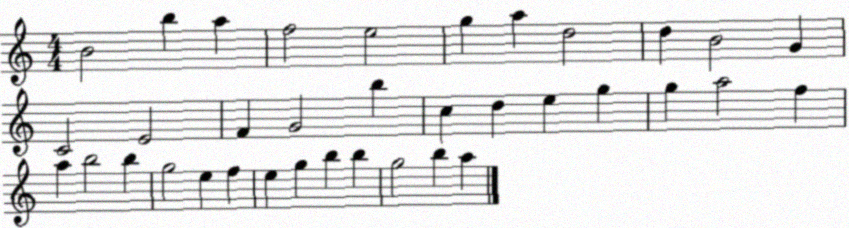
X:1
T:
M:4/4
L:1/8
K:C
B4 b2 a2 | f4 e4 | g2 a2 d4 | d2 B4 G2 |
C4 E4 | F2 G4 b2 | c2 d2 e2 g2 | g2 a4 f2 |
a2 b4 b2 | g4 e2 f2 | e2 g2 b2 b2 | g4 b2 a2 |]